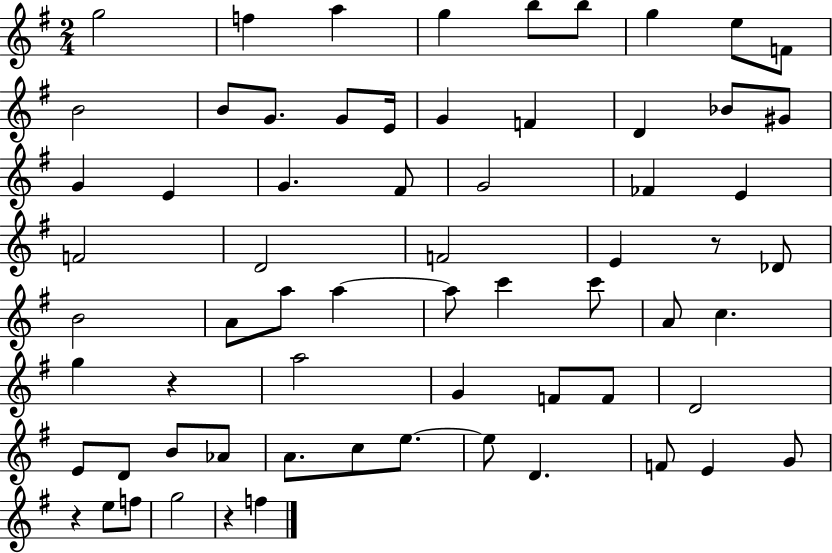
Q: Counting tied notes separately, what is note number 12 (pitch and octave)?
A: G4